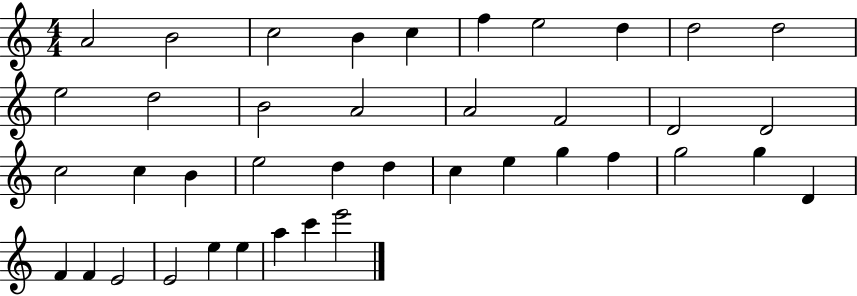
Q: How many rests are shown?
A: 0